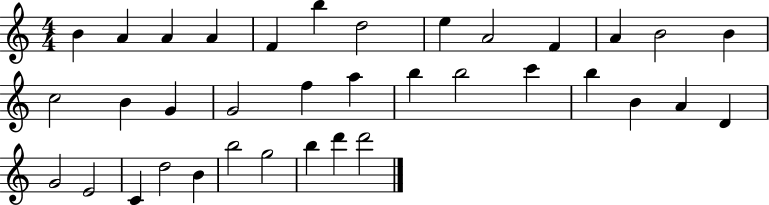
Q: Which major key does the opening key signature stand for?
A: C major